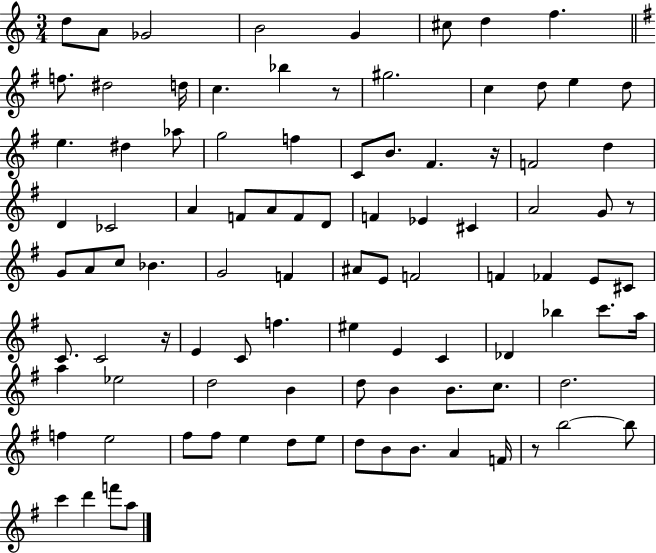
X:1
T:
M:3/4
L:1/8
K:C
d A _G4 | B4 G2 | ^c d2 f3 ||
K:G
=f3/2 ^d4 =d/2 | c3 _b2 z | ^g6 | c2 d e2 d |
e3 ^d2 _a | g4 =f2 | C B3/2 F3 z/2 | =F4 d2 |
D2 _C4 | A2 =F A =F D | =F2 _E2 ^C2 | A4 G z |
G A c _B3 | G4 =F2 | ^A E =F4 | =F2 _F2 E ^C |
C3/2 C4 z/2 | E2 C =f3 | ^e2 =E2 C2 | _D2 _b2 c'3/2 a/2 |
a2 _e4 | d4 B2 | d B2 B3/2 c3/2 | d6 |
=f2 e4 | f f e2 d e | d B B3/2 A2 =F/2 | z b4- b |
c'2 d'2 =f' a |]